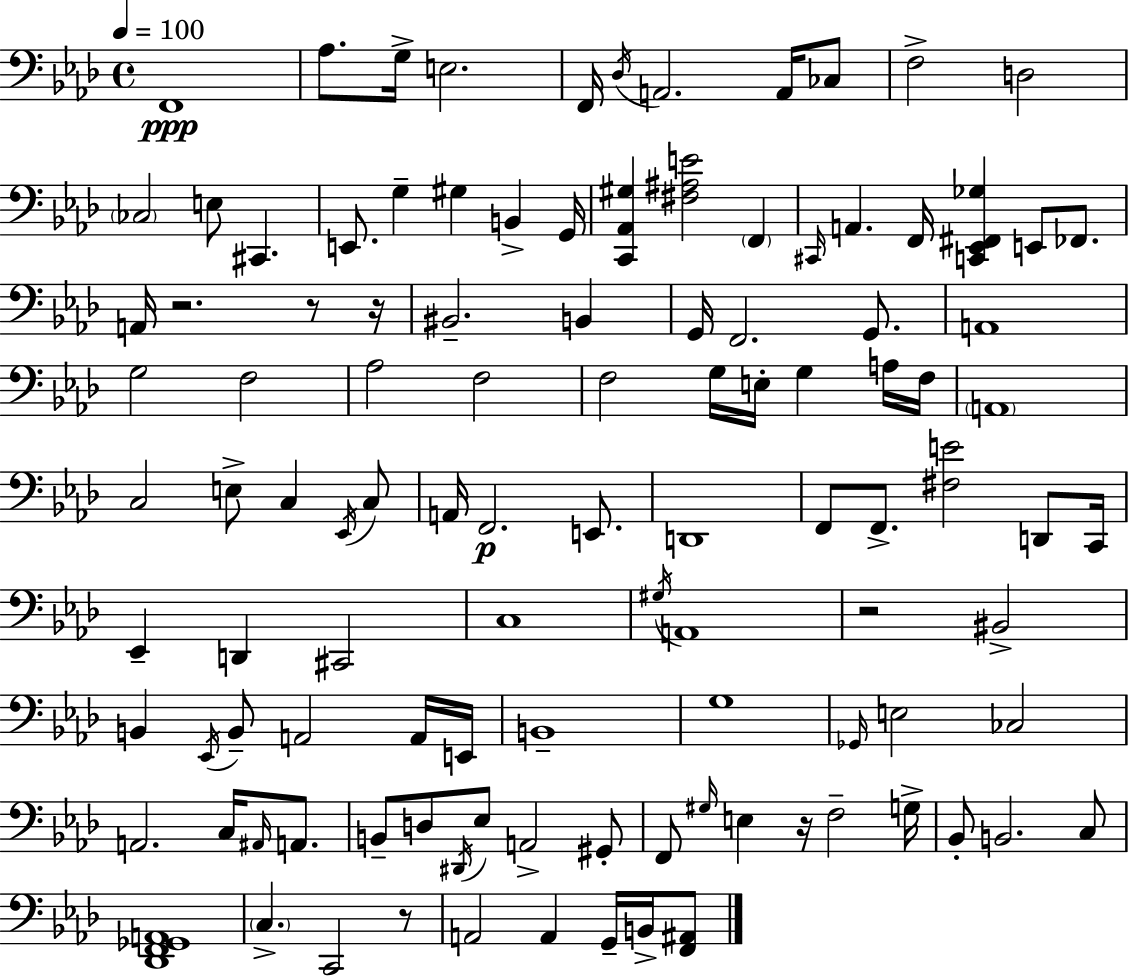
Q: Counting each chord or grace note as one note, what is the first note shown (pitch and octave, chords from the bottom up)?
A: F2